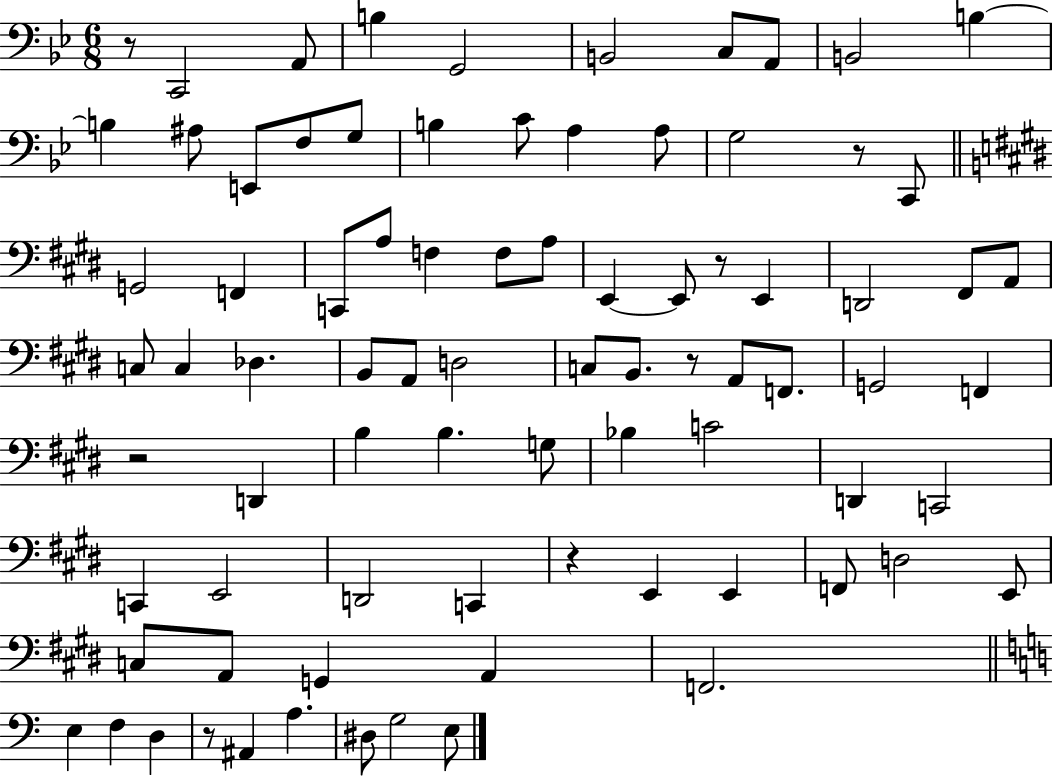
X:1
T:
M:6/8
L:1/8
K:Bb clef=bass
z C,,4 A,, | =B,2 G,,4 | =B,,4 C, A,, | =B,,4 =B,2- |
=B,2 ^A, =E,, F, G, | =B,2 C A,2 A, | G,4 z C,, ||
K:E clef=bass
=G,,4 =F,,2 | =C,, A, =F,2 =F, A, | E,,2- E,, z E,,2 | =D,,4 F,, A,, |
=C, =C,2 _D,3 | B,, A,, =D,4 | =C, B,,3/2 z A,, =F,,3/2 | =G,,4 =F,,2 |
z4 =D,,2 | B,2 B,3 =G, | _B,2 =C4 | =D,,2 =C,,4 |
=C,,2 E,,4 | =D,,4 =C,,2 | z2 E,,2 E,,2 | =F,, =D,4 E,, |
=C, A,, =G,,2 A,,2 | =F,,6 ||
K:C clef=bass
E,2 F,2 D,2 | z ^A,,2 =A,3 | ^D, G,4 E, |]